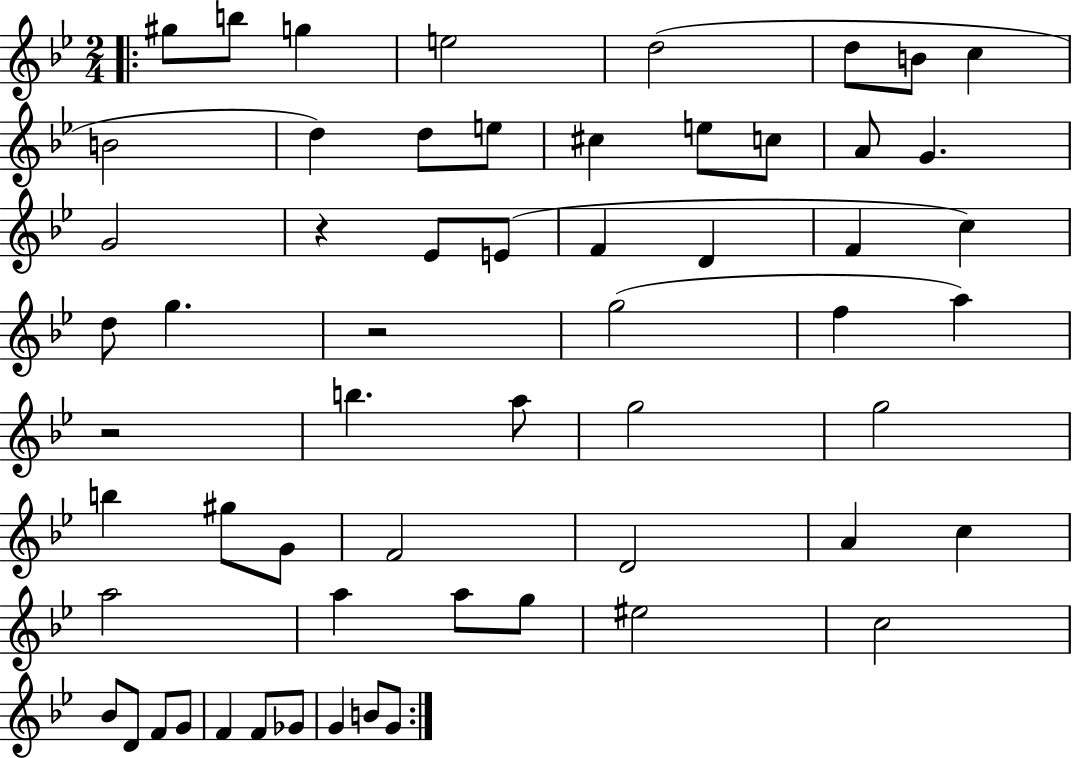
G#5/e B5/e G5/q E5/h D5/h D5/e B4/e C5/q B4/h D5/q D5/e E5/e C#5/q E5/e C5/e A4/e G4/q. G4/h R/q Eb4/e E4/e F4/q D4/q F4/q C5/q D5/e G5/q. R/h G5/h F5/q A5/q R/h B5/q. A5/e G5/h G5/h B5/q G#5/e G4/e F4/h D4/h A4/q C5/q A5/h A5/q A5/e G5/e E#5/h C5/h Bb4/e D4/e F4/e G4/e F4/q F4/e Gb4/e G4/q B4/e G4/e